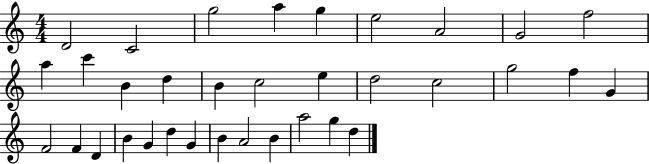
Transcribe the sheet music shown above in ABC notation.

X:1
T:
M:4/4
L:1/8
K:C
D4 C4 | g4 a2 g2 | e4 A4 | G4 f4 |
a2 c'2 B2 d2 | B2 c4 e2 | d4 c4 | g4 f2 G2 |
F4 F2 D2 | B2 G2 d2 G2 | B2 A4 B2 | a4 g2 d2 |]